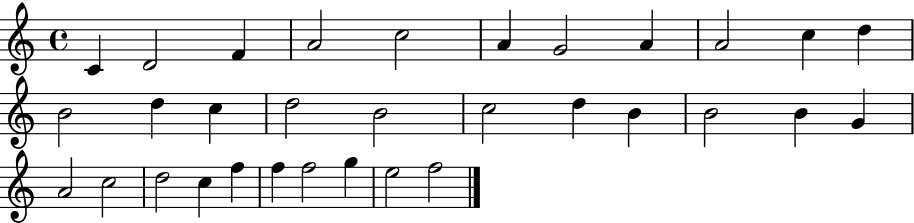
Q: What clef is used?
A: treble